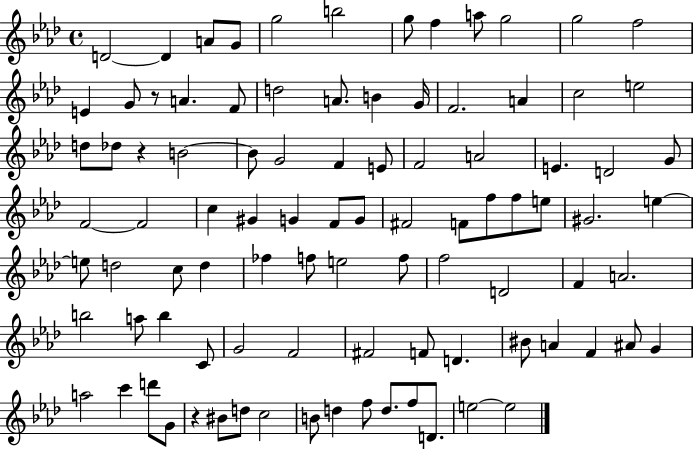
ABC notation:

X:1
T:
M:C
L:1/8
K:Ab
=D4- =D2 =A G | g4 =b4 | g f2 =a g4 | g4 f4 |
=E2 G z =A3 F | =d4 =A3/2 =B2 G/2 | F6 =A2 | c4 =e4 |
=d _d z2 =B4- | =B G4 F2 =E | F4 =A4 | =E3 =D4 G |
F4- F4 | c2 ^G2 =G2 F =G | ^F4 =F =f =f =e | ^G6 =e2- |
=e =d4 c =d2 | _f2 =f =e4 =f | f4 =D4 | F2 =A6 |
=b4 =a =b2 C | G4 F4 | ^F4 =F =D3 | ^B =A2 F2 ^A G2 |
=a4 c'2 =d' G | z2 ^B =d c4 | =B =d2 f =d3/2 f =D3/2 | =e4- =e4 |]